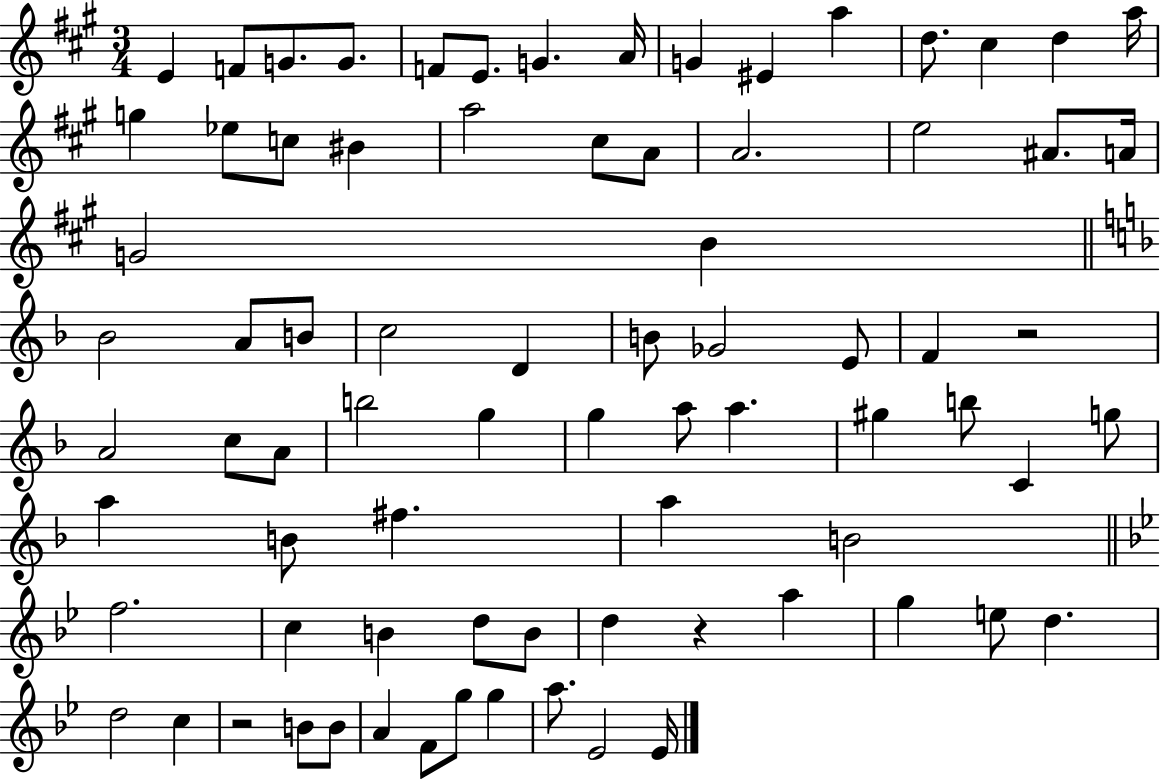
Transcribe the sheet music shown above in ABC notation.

X:1
T:
M:3/4
L:1/8
K:A
E2 =F =G3/2 =G3/2 | =F E3/2 =G3 A/2 | =G2 ^E2 a2 | d3/2 c2 d2 a/2 |
=g2 _e =c ^B2 | a4 c A | A6 | e4 ^A3/2 =A/2 |
=G4 B2 ||
K:F
B4 A =B | c4 D2 | =B _G4 E | F2 z4 |
A4 c A | =b4 g2 | g2 a a3 | ^g2 =b C2 =g |
a2 =B ^f3 | a2 =B4 ||
K:Bb
f6 | c2 =B2 d =B | d2 z2 a2 | g2 =e d3 |
d4 c2 | z4 =B =B | A2 F g g2 | a3/2 E4 E/2 |]